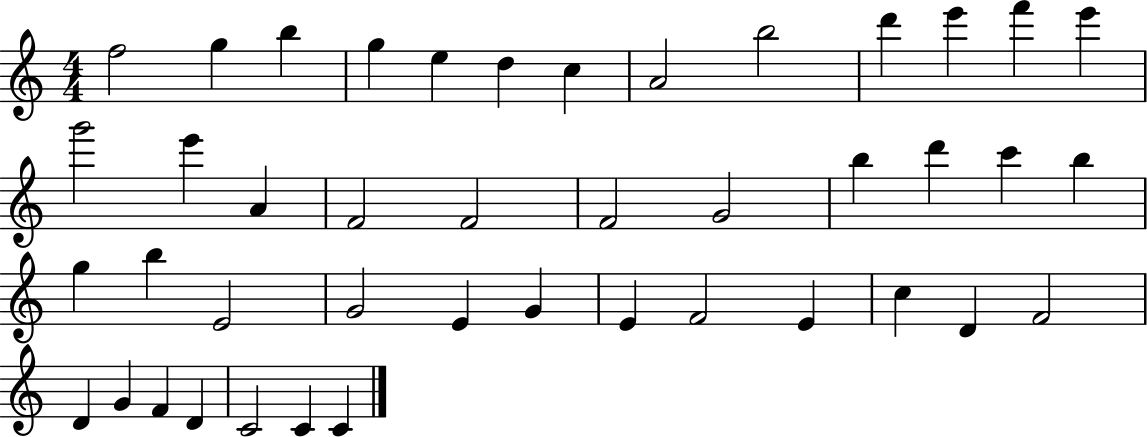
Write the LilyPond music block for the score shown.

{
  \clef treble
  \numericTimeSignature
  \time 4/4
  \key c \major
  f''2 g''4 b''4 | g''4 e''4 d''4 c''4 | a'2 b''2 | d'''4 e'''4 f'''4 e'''4 | \break g'''2 e'''4 a'4 | f'2 f'2 | f'2 g'2 | b''4 d'''4 c'''4 b''4 | \break g''4 b''4 e'2 | g'2 e'4 g'4 | e'4 f'2 e'4 | c''4 d'4 f'2 | \break d'4 g'4 f'4 d'4 | c'2 c'4 c'4 | \bar "|."
}